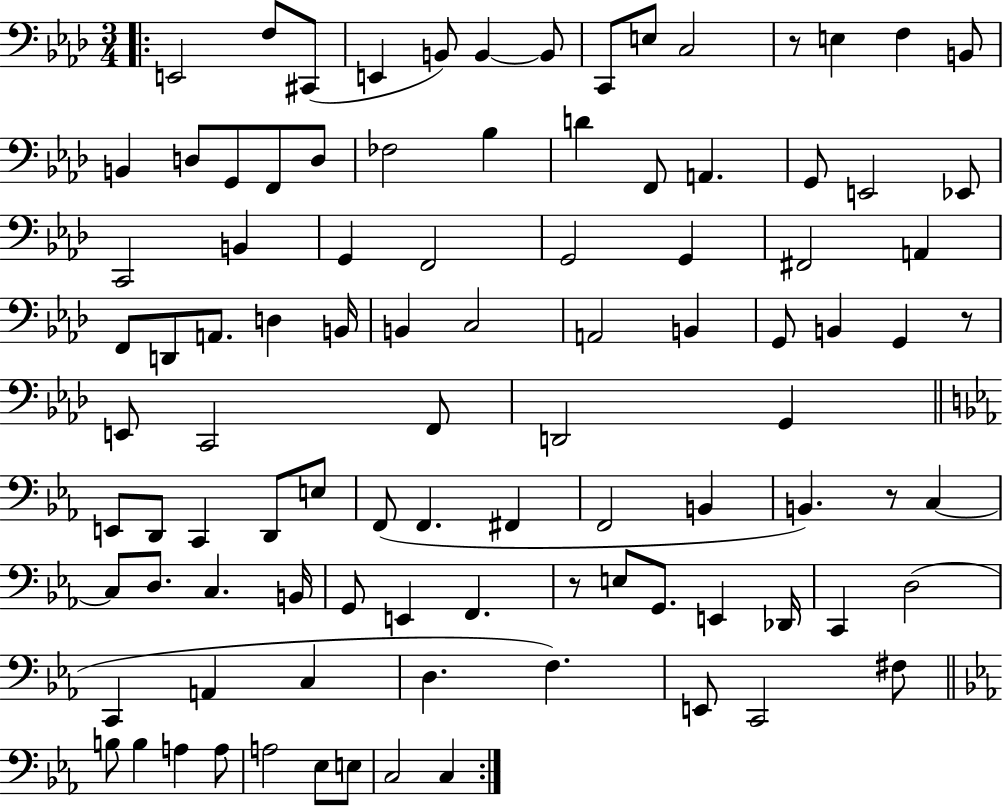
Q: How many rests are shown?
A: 4